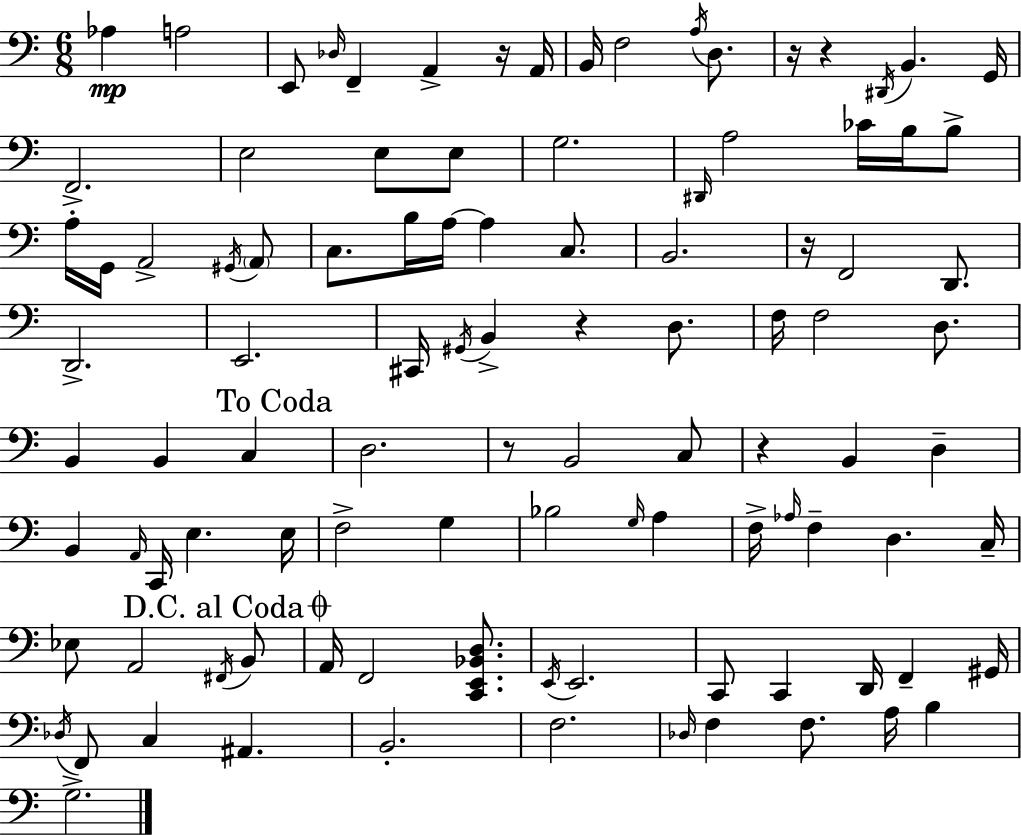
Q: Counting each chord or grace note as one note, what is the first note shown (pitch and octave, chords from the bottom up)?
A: Ab3